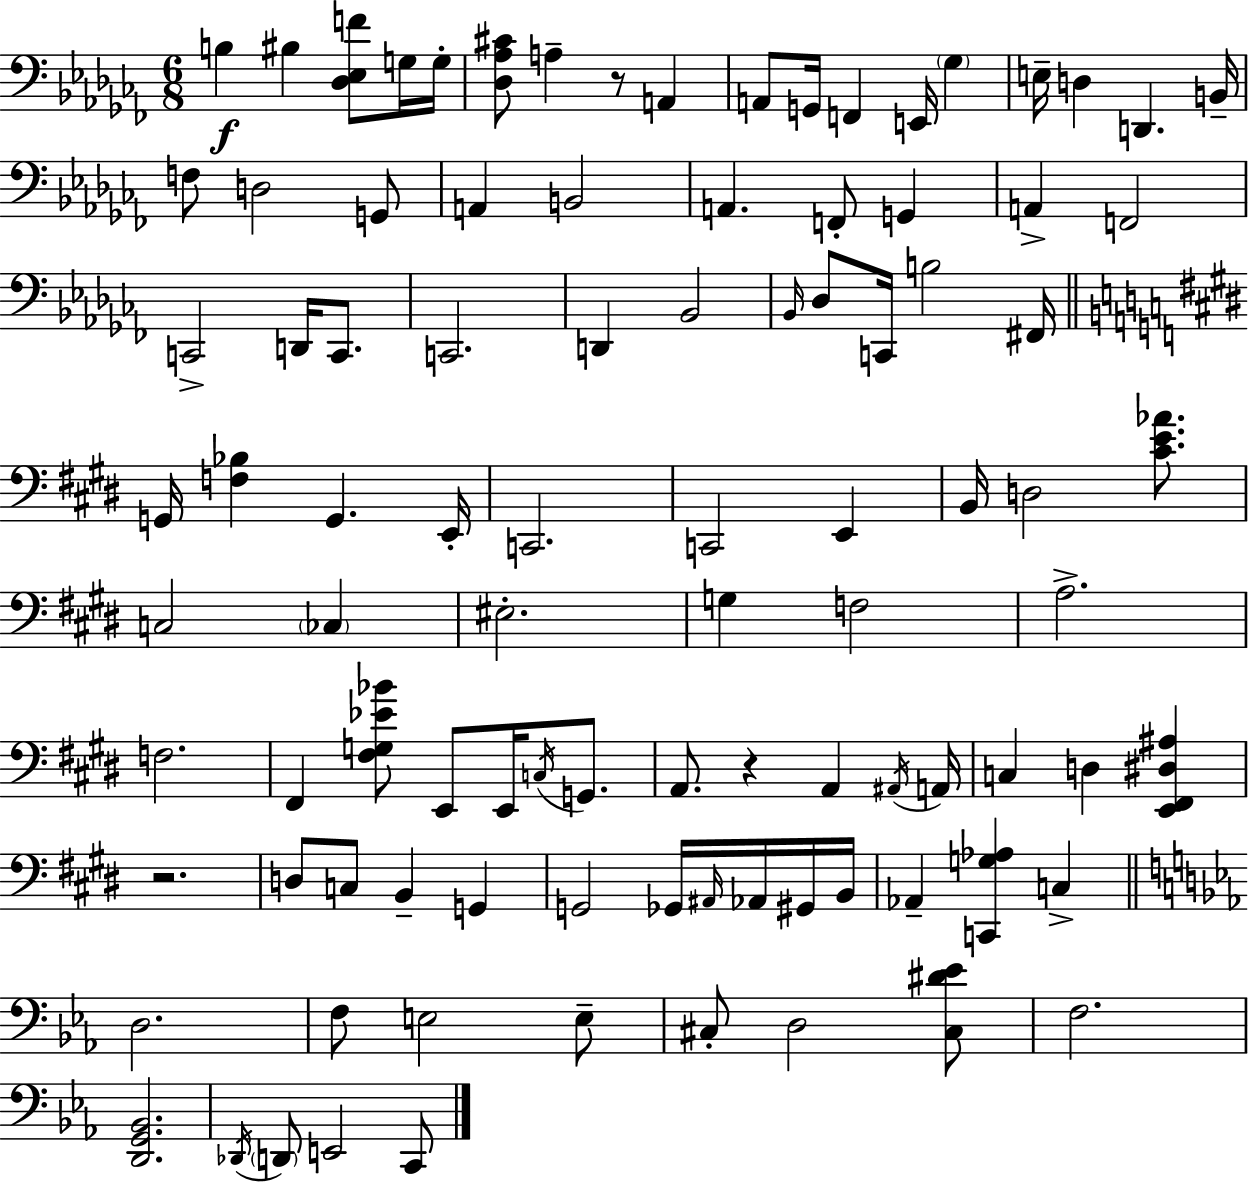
B3/q B#3/q [Db3,Eb3,F4]/e G3/s G3/s [Db3,Ab3,C#4]/e A3/q R/e A2/q A2/e G2/s F2/q E2/s Gb3/q E3/s D3/q D2/q. B2/s F3/e D3/h G2/e A2/q B2/h A2/q. F2/e G2/q A2/q F2/h C2/h D2/s C2/e. C2/h. D2/q Bb2/h {Bb2/s} Db3/e C2/s B3/h F#2/s G2/s [F3,Bb3]/q G2/q. E2/s C2/h. C2/h E2/q B2/s D3/h [C#4,E4,Ab4]/e. C3/h Cb3/q E#3/h. G3/q F3/h A3/h. F3/h. F#2/q [F#3,G3,Eb4,Bb4]/e E2/e E2/s {C3/s} G2/e. A2/e. R/q A2/q {A#2/s} A2/s C3/q D3/q [E2,F#2,D#3,A#3]/q R/h. D3/e C3/e B2/q G2/q G2/h Gb2/s {A#2/s} Ab2/s G#2/s B2/s Ab2/q [C2,G3,Ab3]/q C3/q D3/h. F3/e E3/h E3/e C#3/e D3/h [C#3,D#4,Eb4]/e F3/h. [D2,G2,Bb2]/h. {Db2/s} D2/e E2/h C2/e